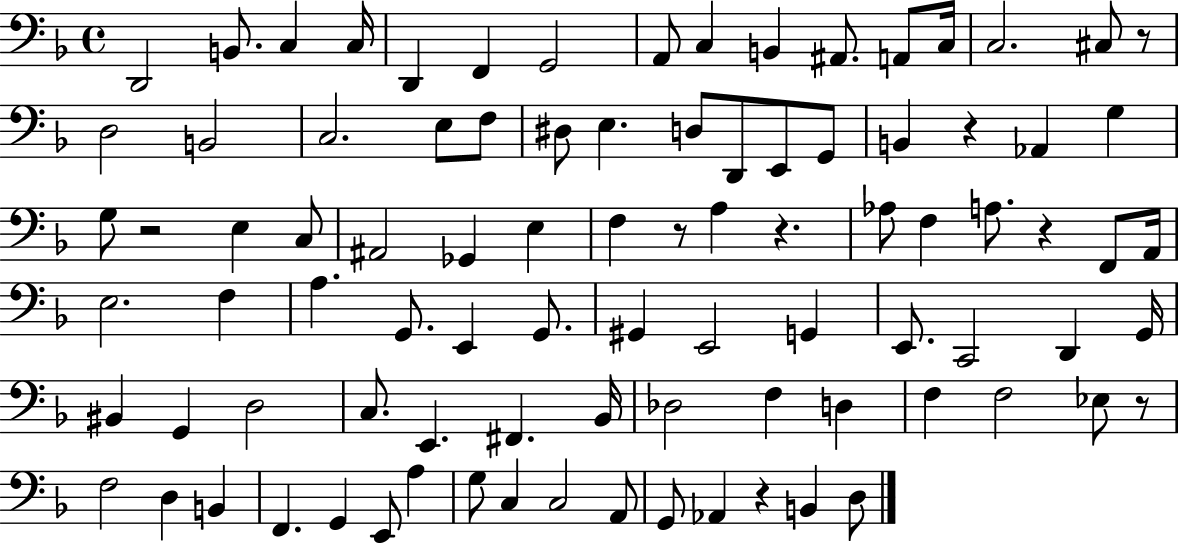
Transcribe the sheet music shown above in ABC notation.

X:1
T:
M:C
L:1/8
K:F clef=bass
D,,4 =B,,3/2 C,2 C,/2 | D,,2 F,,2 G,,4 | A,, C,2 =B,,2 ^A,,3/2 =A,, C,/2 | C,6 ^C, z |
D,4 =B,,4 | C,6 E, F, | ^D, E,3 =D, =D,, E,, G,, | =B,,2 z2 _A,,2 G,2 |
G, z4 E,2 C, | ^A,,4 _G,,2 E,2 | F,2 z A,2 z3 | _A, F,2 =A,3/2 z2 F,, =A,,/2 |
E,6 F,2 | A,3 G,,3/2 E,,2 G,,3/2 | ^G,,2 E,,4 =G,,2 | E,,3/2 C,,4 D,,2 G,,/2 |
^B,,2 G,,2 D,4 | C,3/2 E,,3 ^F,,3 B,,/2 | _D,4 F,2 =D,2 | F,2 F,4 _E, z |
F,4 D,2 =B,,2 | F,,3 G,,2 E,, A,2 | G, C,2 C,4 A,, | G,, _A,,2 z2 =B,,2 D, |]